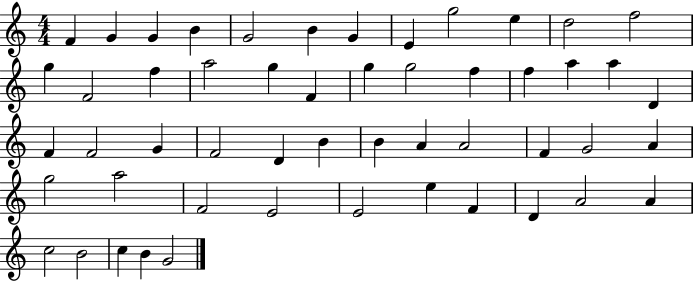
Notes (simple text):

F4/q G4/q G4/q B4/q G4/h B4/q G4/q E4/q G5/h E5/q D5/h F5/h G5/q F4/h F5/q A5/h G5/q F4/q G5/q G5/h F5/q F5/q A5/q A5/q D4/q F4/q F4/h G4/q F4/h D4/q B4/q B4/q A4/q A4/h F4/q G4/h A4/q G5/h A5/h F4/h E4/h E4/h E5/q F4/q D4/q A4/h A4/q C5/h B4/h C5/q B4/q G4/h